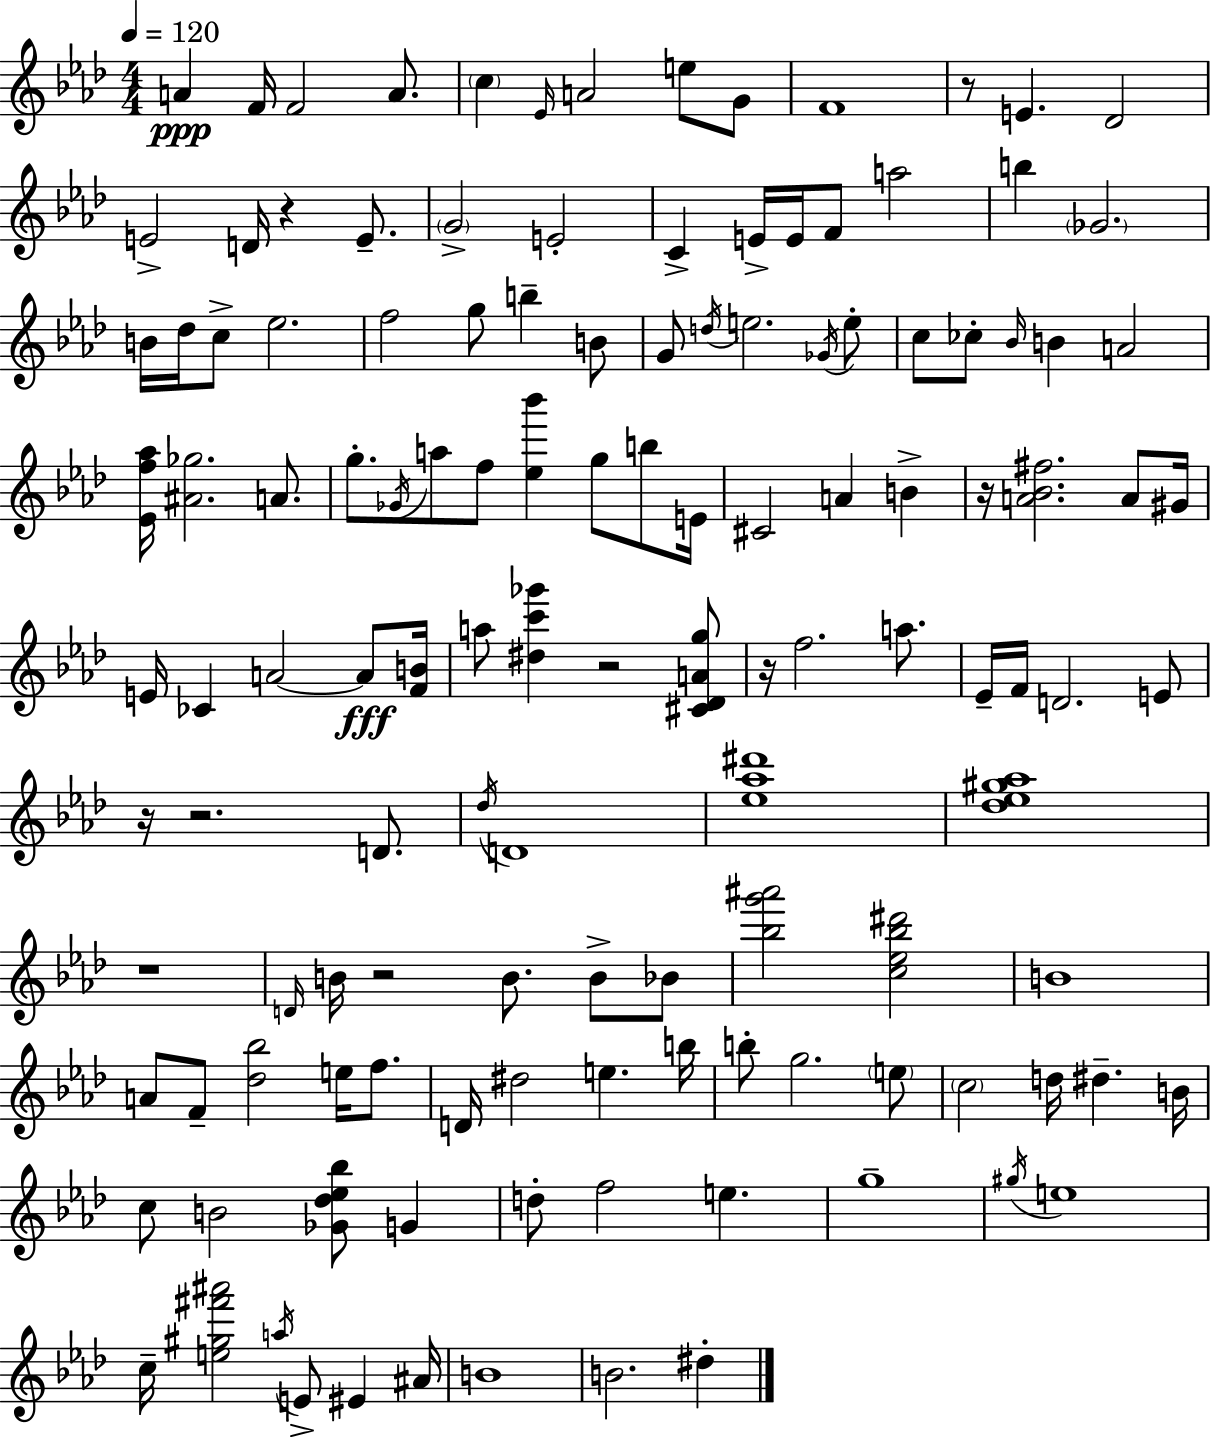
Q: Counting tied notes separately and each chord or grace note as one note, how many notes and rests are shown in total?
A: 130